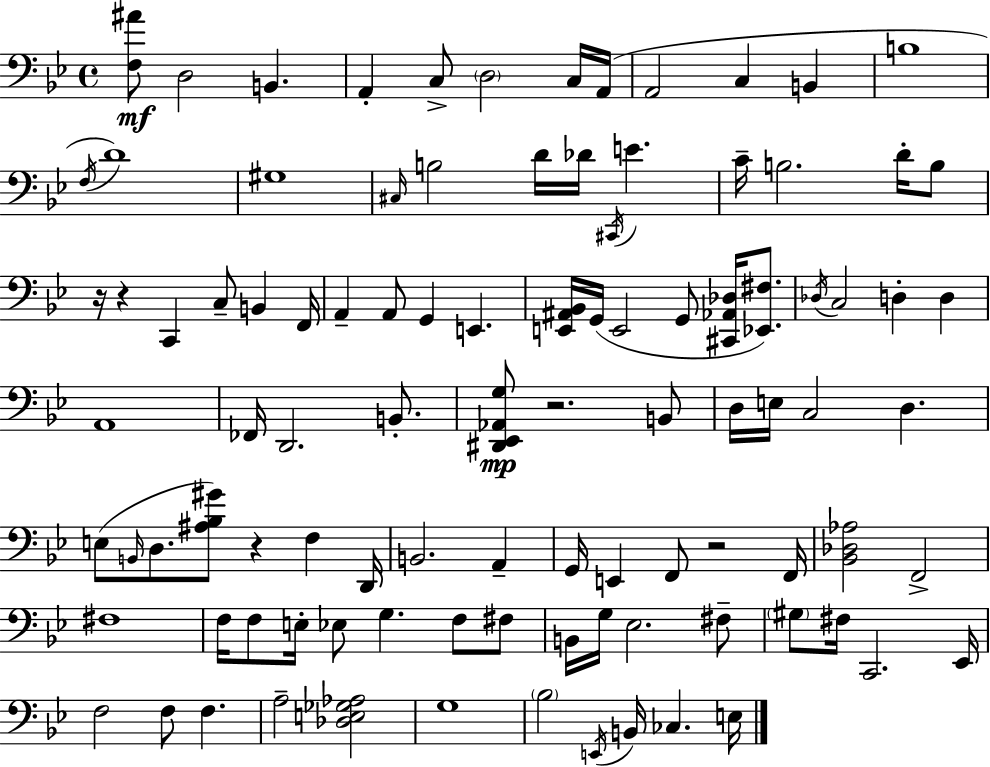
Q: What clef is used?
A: bass